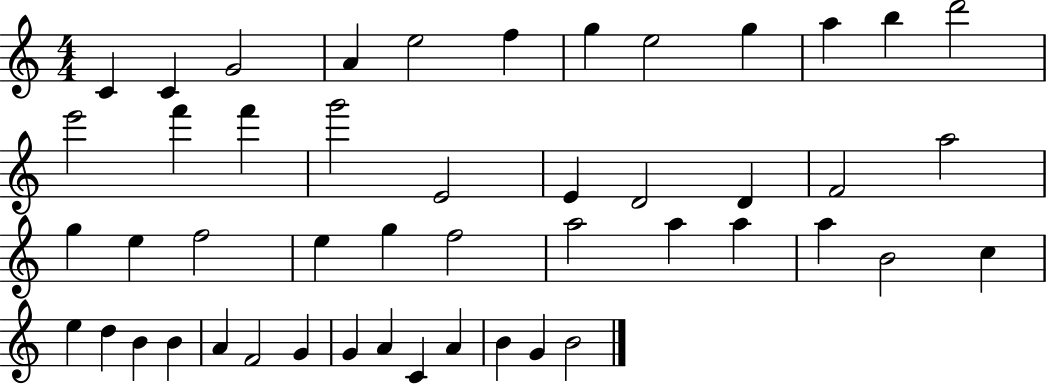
X:1
T:
M:4/4
L:1/8
K:C
C2 C2 G4 | A2 e4 f2 | g2 e4 g2 | a2 b2 d'4 |
e'4 f'2 f'2 | g'4 E4 | E2 D4 D2 | F4 a4 |
g2 e2 f4 | e2 g2 f4 | a4 a2 a2 | a2 B4 c2 |
e2 d2 B2 B2 | A2 F4 G2 | G2 A2 C2 A2 | B2 G2 B4 |]